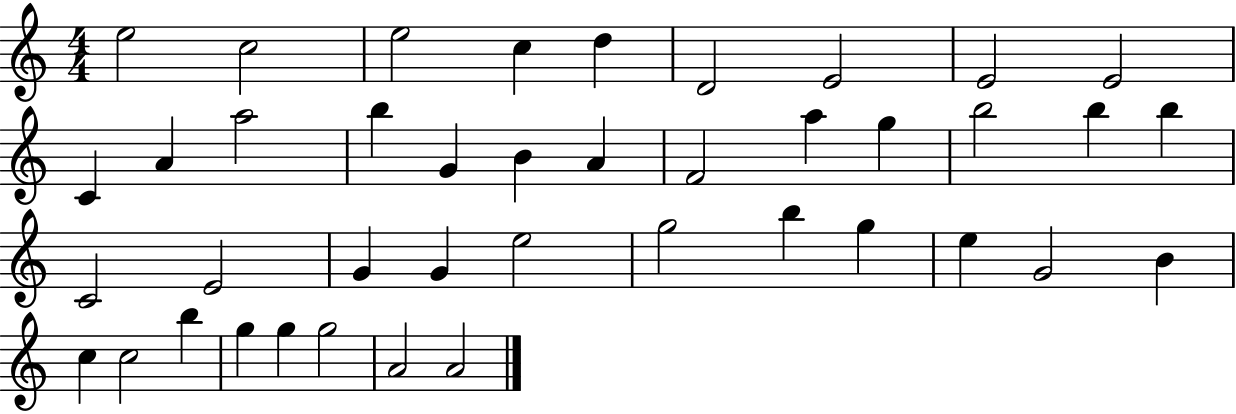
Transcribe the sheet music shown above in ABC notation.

X:1
T:
M:4/4
L:1/8
K:C
e4 c4 | e4 c2 d2 | D4 E4 | E4 E4 |
C2 A2 a4 | b2 G2 B2 A2 | F4 a2 g2 | b4 b2 b2 |
C4 E4 | G2 G2 e4 | g4 b2 g2 | e2 G4 B2 |
c2 c4 b2 | g2 g2 g4 | A4 A4 |]